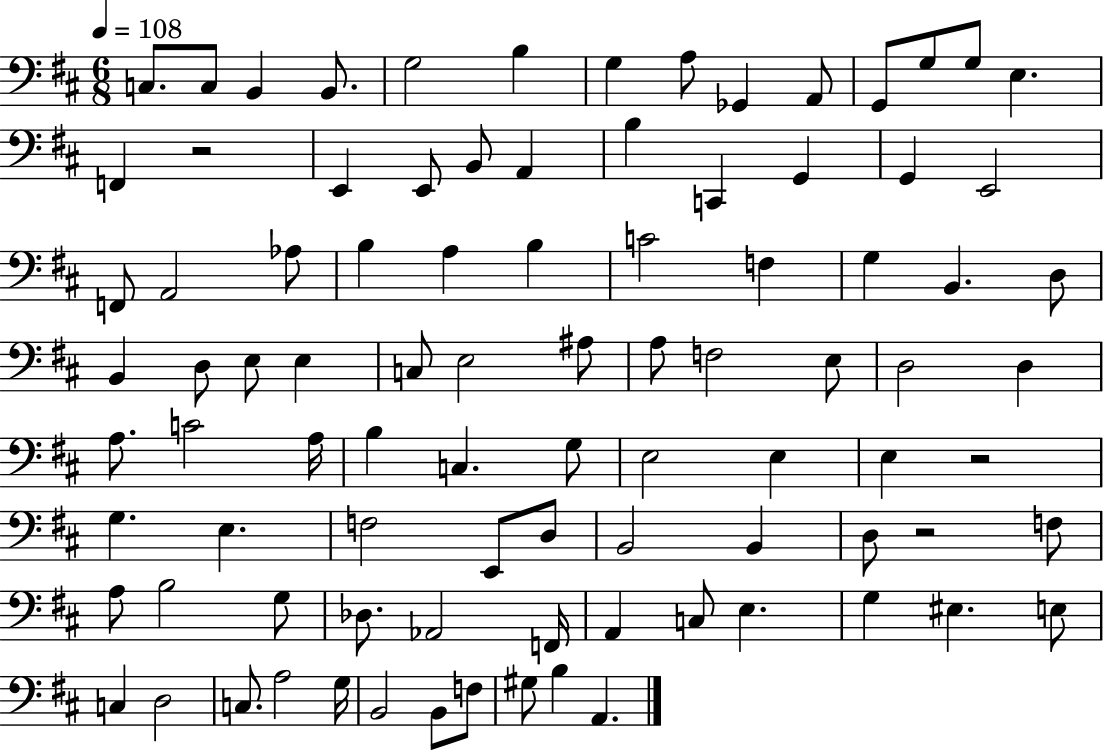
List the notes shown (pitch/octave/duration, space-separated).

C3/e. C3/e B2/q B2/e. G3/h B3/q G3/q A3/e Gb2/q A2/e G2/e G3/e G3/e E3/q. F2/q R/h E2/q E2/e B2/e A2/q B3/q C2/q G2/q G2/q E2/h F2/e A2/h Ab3/e B3/q A3/q B3/q C4/h F3/q G3/q B2/q. D3/e B2/q D3/e E3/e E3/q C3/e E3/h A#3/e A3/e F3/h E3/e D3/h D3/q A3/e. C4/h A3/s B3/q C3/q. G3/e E3/h E3/q E3/q R/h G3/q. E3/q. F3/h E2/e D3/e B2/h B2/q D3/e R/h F3/e A3/e B3/h G3/e Db3/e. Ab2/h F2/s A2/q C3/e E3/q. G3/q E#3/q. E3/e C3/q D3/h C3/e. A3/h G3/s B2/h B2/e F3/e G#3/e B3/q A2/q.